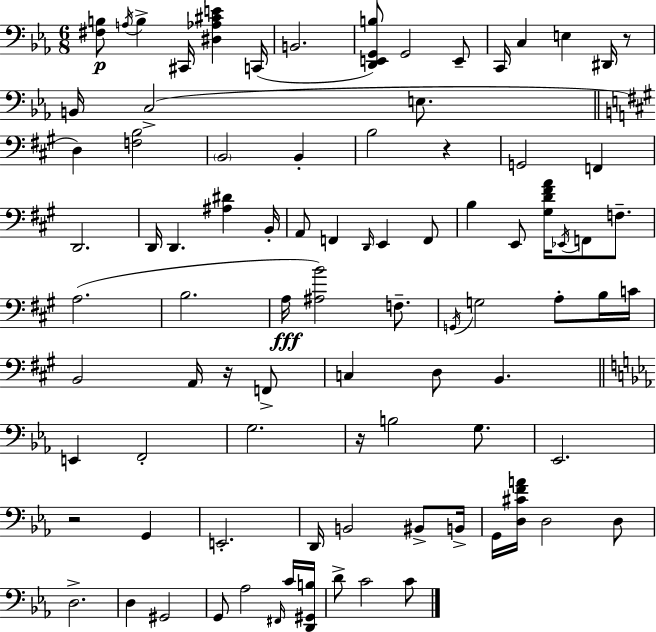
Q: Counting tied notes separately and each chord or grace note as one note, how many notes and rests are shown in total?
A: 88